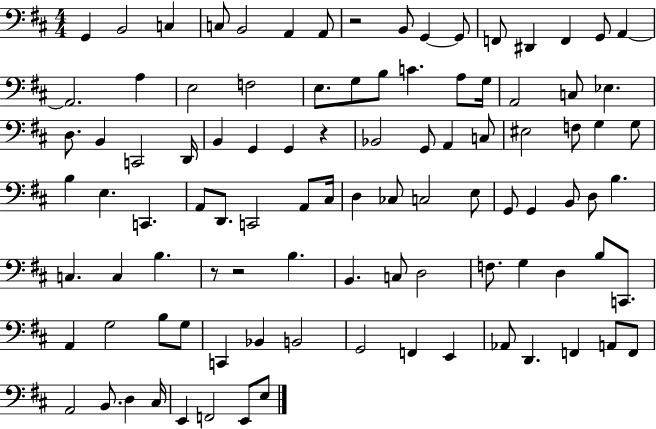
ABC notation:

X:1
T:
M:4/4
L:1/8
K:D clef=bass
G,,2 B,,4 =C,2 | =C, B,,4 A,,2 A,, | z4 B,, G,,2- G,, | =F,, ^D,,2 =F,,2 G,, A,,2- |
A,,6 A,2 | E,4 =F,4 | E,3/2 G, B, =C3 A, G,/2 | A,,4 =C, _E,3 |
D,3/2 B,,2 =C,,4 D,,/2 | B,,2 G,,2 G,,2 z2 | _B,,4 G,, A,,2 =C, | ^E,4 =F, G,2 G, |
B,2 E,3 =C,,3 | A,, D,,3/2 =C,,4 A,, ^C,/2 | D,2 _C, =C,4 E, | G,, G,,2 B,, D, B,3 |
=C,3 =C,2 B,3 | z z4 B,3 | B,,3 =C, D,4 | =F,3/2 G,2 D,2 B, =C,,3/2 |
A,,2 G,4 B, G, | =C,,2 _B,,2 =B,,4 | G,,4 =F,,2 E,,2 | _A,, D,,3 =F,,2 =A,, =F,, |
A,,4 B,,3/2 D,2 C,/2 | E,,2 =F,,4 E,, E, |]